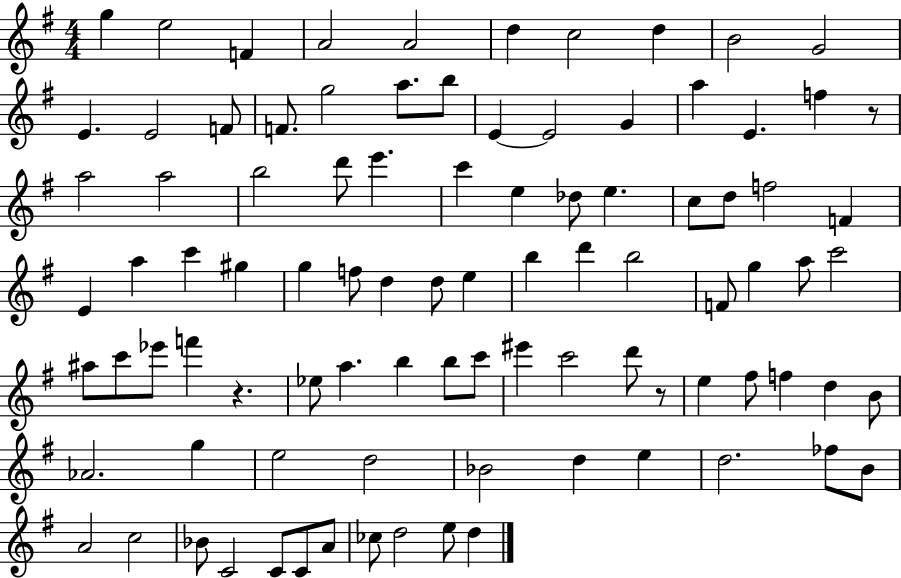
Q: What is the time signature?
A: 4/4